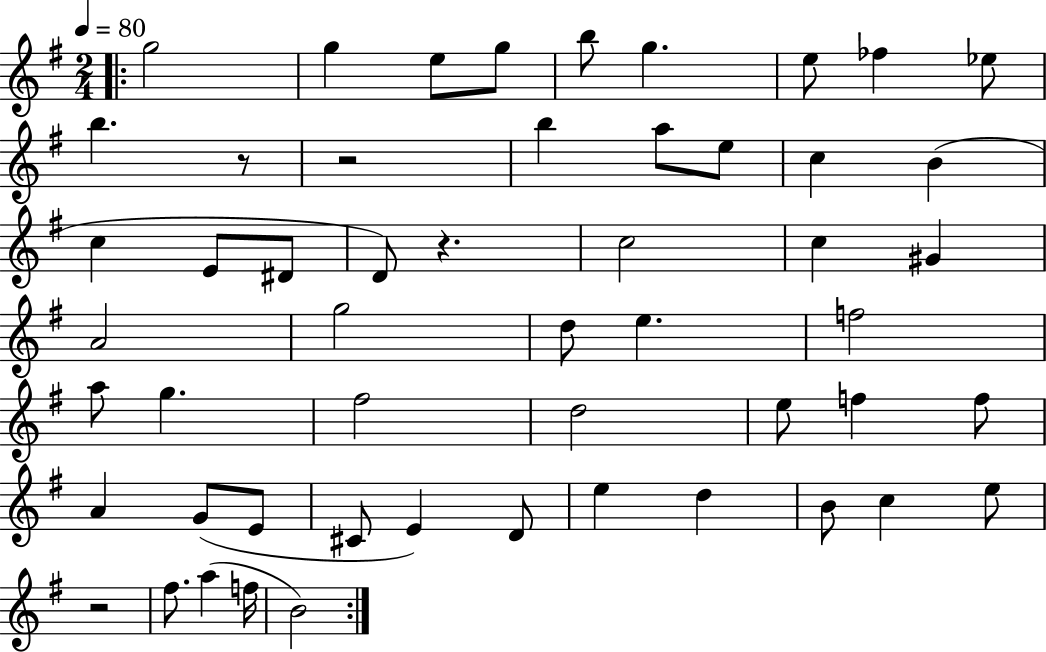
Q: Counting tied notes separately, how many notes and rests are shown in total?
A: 53